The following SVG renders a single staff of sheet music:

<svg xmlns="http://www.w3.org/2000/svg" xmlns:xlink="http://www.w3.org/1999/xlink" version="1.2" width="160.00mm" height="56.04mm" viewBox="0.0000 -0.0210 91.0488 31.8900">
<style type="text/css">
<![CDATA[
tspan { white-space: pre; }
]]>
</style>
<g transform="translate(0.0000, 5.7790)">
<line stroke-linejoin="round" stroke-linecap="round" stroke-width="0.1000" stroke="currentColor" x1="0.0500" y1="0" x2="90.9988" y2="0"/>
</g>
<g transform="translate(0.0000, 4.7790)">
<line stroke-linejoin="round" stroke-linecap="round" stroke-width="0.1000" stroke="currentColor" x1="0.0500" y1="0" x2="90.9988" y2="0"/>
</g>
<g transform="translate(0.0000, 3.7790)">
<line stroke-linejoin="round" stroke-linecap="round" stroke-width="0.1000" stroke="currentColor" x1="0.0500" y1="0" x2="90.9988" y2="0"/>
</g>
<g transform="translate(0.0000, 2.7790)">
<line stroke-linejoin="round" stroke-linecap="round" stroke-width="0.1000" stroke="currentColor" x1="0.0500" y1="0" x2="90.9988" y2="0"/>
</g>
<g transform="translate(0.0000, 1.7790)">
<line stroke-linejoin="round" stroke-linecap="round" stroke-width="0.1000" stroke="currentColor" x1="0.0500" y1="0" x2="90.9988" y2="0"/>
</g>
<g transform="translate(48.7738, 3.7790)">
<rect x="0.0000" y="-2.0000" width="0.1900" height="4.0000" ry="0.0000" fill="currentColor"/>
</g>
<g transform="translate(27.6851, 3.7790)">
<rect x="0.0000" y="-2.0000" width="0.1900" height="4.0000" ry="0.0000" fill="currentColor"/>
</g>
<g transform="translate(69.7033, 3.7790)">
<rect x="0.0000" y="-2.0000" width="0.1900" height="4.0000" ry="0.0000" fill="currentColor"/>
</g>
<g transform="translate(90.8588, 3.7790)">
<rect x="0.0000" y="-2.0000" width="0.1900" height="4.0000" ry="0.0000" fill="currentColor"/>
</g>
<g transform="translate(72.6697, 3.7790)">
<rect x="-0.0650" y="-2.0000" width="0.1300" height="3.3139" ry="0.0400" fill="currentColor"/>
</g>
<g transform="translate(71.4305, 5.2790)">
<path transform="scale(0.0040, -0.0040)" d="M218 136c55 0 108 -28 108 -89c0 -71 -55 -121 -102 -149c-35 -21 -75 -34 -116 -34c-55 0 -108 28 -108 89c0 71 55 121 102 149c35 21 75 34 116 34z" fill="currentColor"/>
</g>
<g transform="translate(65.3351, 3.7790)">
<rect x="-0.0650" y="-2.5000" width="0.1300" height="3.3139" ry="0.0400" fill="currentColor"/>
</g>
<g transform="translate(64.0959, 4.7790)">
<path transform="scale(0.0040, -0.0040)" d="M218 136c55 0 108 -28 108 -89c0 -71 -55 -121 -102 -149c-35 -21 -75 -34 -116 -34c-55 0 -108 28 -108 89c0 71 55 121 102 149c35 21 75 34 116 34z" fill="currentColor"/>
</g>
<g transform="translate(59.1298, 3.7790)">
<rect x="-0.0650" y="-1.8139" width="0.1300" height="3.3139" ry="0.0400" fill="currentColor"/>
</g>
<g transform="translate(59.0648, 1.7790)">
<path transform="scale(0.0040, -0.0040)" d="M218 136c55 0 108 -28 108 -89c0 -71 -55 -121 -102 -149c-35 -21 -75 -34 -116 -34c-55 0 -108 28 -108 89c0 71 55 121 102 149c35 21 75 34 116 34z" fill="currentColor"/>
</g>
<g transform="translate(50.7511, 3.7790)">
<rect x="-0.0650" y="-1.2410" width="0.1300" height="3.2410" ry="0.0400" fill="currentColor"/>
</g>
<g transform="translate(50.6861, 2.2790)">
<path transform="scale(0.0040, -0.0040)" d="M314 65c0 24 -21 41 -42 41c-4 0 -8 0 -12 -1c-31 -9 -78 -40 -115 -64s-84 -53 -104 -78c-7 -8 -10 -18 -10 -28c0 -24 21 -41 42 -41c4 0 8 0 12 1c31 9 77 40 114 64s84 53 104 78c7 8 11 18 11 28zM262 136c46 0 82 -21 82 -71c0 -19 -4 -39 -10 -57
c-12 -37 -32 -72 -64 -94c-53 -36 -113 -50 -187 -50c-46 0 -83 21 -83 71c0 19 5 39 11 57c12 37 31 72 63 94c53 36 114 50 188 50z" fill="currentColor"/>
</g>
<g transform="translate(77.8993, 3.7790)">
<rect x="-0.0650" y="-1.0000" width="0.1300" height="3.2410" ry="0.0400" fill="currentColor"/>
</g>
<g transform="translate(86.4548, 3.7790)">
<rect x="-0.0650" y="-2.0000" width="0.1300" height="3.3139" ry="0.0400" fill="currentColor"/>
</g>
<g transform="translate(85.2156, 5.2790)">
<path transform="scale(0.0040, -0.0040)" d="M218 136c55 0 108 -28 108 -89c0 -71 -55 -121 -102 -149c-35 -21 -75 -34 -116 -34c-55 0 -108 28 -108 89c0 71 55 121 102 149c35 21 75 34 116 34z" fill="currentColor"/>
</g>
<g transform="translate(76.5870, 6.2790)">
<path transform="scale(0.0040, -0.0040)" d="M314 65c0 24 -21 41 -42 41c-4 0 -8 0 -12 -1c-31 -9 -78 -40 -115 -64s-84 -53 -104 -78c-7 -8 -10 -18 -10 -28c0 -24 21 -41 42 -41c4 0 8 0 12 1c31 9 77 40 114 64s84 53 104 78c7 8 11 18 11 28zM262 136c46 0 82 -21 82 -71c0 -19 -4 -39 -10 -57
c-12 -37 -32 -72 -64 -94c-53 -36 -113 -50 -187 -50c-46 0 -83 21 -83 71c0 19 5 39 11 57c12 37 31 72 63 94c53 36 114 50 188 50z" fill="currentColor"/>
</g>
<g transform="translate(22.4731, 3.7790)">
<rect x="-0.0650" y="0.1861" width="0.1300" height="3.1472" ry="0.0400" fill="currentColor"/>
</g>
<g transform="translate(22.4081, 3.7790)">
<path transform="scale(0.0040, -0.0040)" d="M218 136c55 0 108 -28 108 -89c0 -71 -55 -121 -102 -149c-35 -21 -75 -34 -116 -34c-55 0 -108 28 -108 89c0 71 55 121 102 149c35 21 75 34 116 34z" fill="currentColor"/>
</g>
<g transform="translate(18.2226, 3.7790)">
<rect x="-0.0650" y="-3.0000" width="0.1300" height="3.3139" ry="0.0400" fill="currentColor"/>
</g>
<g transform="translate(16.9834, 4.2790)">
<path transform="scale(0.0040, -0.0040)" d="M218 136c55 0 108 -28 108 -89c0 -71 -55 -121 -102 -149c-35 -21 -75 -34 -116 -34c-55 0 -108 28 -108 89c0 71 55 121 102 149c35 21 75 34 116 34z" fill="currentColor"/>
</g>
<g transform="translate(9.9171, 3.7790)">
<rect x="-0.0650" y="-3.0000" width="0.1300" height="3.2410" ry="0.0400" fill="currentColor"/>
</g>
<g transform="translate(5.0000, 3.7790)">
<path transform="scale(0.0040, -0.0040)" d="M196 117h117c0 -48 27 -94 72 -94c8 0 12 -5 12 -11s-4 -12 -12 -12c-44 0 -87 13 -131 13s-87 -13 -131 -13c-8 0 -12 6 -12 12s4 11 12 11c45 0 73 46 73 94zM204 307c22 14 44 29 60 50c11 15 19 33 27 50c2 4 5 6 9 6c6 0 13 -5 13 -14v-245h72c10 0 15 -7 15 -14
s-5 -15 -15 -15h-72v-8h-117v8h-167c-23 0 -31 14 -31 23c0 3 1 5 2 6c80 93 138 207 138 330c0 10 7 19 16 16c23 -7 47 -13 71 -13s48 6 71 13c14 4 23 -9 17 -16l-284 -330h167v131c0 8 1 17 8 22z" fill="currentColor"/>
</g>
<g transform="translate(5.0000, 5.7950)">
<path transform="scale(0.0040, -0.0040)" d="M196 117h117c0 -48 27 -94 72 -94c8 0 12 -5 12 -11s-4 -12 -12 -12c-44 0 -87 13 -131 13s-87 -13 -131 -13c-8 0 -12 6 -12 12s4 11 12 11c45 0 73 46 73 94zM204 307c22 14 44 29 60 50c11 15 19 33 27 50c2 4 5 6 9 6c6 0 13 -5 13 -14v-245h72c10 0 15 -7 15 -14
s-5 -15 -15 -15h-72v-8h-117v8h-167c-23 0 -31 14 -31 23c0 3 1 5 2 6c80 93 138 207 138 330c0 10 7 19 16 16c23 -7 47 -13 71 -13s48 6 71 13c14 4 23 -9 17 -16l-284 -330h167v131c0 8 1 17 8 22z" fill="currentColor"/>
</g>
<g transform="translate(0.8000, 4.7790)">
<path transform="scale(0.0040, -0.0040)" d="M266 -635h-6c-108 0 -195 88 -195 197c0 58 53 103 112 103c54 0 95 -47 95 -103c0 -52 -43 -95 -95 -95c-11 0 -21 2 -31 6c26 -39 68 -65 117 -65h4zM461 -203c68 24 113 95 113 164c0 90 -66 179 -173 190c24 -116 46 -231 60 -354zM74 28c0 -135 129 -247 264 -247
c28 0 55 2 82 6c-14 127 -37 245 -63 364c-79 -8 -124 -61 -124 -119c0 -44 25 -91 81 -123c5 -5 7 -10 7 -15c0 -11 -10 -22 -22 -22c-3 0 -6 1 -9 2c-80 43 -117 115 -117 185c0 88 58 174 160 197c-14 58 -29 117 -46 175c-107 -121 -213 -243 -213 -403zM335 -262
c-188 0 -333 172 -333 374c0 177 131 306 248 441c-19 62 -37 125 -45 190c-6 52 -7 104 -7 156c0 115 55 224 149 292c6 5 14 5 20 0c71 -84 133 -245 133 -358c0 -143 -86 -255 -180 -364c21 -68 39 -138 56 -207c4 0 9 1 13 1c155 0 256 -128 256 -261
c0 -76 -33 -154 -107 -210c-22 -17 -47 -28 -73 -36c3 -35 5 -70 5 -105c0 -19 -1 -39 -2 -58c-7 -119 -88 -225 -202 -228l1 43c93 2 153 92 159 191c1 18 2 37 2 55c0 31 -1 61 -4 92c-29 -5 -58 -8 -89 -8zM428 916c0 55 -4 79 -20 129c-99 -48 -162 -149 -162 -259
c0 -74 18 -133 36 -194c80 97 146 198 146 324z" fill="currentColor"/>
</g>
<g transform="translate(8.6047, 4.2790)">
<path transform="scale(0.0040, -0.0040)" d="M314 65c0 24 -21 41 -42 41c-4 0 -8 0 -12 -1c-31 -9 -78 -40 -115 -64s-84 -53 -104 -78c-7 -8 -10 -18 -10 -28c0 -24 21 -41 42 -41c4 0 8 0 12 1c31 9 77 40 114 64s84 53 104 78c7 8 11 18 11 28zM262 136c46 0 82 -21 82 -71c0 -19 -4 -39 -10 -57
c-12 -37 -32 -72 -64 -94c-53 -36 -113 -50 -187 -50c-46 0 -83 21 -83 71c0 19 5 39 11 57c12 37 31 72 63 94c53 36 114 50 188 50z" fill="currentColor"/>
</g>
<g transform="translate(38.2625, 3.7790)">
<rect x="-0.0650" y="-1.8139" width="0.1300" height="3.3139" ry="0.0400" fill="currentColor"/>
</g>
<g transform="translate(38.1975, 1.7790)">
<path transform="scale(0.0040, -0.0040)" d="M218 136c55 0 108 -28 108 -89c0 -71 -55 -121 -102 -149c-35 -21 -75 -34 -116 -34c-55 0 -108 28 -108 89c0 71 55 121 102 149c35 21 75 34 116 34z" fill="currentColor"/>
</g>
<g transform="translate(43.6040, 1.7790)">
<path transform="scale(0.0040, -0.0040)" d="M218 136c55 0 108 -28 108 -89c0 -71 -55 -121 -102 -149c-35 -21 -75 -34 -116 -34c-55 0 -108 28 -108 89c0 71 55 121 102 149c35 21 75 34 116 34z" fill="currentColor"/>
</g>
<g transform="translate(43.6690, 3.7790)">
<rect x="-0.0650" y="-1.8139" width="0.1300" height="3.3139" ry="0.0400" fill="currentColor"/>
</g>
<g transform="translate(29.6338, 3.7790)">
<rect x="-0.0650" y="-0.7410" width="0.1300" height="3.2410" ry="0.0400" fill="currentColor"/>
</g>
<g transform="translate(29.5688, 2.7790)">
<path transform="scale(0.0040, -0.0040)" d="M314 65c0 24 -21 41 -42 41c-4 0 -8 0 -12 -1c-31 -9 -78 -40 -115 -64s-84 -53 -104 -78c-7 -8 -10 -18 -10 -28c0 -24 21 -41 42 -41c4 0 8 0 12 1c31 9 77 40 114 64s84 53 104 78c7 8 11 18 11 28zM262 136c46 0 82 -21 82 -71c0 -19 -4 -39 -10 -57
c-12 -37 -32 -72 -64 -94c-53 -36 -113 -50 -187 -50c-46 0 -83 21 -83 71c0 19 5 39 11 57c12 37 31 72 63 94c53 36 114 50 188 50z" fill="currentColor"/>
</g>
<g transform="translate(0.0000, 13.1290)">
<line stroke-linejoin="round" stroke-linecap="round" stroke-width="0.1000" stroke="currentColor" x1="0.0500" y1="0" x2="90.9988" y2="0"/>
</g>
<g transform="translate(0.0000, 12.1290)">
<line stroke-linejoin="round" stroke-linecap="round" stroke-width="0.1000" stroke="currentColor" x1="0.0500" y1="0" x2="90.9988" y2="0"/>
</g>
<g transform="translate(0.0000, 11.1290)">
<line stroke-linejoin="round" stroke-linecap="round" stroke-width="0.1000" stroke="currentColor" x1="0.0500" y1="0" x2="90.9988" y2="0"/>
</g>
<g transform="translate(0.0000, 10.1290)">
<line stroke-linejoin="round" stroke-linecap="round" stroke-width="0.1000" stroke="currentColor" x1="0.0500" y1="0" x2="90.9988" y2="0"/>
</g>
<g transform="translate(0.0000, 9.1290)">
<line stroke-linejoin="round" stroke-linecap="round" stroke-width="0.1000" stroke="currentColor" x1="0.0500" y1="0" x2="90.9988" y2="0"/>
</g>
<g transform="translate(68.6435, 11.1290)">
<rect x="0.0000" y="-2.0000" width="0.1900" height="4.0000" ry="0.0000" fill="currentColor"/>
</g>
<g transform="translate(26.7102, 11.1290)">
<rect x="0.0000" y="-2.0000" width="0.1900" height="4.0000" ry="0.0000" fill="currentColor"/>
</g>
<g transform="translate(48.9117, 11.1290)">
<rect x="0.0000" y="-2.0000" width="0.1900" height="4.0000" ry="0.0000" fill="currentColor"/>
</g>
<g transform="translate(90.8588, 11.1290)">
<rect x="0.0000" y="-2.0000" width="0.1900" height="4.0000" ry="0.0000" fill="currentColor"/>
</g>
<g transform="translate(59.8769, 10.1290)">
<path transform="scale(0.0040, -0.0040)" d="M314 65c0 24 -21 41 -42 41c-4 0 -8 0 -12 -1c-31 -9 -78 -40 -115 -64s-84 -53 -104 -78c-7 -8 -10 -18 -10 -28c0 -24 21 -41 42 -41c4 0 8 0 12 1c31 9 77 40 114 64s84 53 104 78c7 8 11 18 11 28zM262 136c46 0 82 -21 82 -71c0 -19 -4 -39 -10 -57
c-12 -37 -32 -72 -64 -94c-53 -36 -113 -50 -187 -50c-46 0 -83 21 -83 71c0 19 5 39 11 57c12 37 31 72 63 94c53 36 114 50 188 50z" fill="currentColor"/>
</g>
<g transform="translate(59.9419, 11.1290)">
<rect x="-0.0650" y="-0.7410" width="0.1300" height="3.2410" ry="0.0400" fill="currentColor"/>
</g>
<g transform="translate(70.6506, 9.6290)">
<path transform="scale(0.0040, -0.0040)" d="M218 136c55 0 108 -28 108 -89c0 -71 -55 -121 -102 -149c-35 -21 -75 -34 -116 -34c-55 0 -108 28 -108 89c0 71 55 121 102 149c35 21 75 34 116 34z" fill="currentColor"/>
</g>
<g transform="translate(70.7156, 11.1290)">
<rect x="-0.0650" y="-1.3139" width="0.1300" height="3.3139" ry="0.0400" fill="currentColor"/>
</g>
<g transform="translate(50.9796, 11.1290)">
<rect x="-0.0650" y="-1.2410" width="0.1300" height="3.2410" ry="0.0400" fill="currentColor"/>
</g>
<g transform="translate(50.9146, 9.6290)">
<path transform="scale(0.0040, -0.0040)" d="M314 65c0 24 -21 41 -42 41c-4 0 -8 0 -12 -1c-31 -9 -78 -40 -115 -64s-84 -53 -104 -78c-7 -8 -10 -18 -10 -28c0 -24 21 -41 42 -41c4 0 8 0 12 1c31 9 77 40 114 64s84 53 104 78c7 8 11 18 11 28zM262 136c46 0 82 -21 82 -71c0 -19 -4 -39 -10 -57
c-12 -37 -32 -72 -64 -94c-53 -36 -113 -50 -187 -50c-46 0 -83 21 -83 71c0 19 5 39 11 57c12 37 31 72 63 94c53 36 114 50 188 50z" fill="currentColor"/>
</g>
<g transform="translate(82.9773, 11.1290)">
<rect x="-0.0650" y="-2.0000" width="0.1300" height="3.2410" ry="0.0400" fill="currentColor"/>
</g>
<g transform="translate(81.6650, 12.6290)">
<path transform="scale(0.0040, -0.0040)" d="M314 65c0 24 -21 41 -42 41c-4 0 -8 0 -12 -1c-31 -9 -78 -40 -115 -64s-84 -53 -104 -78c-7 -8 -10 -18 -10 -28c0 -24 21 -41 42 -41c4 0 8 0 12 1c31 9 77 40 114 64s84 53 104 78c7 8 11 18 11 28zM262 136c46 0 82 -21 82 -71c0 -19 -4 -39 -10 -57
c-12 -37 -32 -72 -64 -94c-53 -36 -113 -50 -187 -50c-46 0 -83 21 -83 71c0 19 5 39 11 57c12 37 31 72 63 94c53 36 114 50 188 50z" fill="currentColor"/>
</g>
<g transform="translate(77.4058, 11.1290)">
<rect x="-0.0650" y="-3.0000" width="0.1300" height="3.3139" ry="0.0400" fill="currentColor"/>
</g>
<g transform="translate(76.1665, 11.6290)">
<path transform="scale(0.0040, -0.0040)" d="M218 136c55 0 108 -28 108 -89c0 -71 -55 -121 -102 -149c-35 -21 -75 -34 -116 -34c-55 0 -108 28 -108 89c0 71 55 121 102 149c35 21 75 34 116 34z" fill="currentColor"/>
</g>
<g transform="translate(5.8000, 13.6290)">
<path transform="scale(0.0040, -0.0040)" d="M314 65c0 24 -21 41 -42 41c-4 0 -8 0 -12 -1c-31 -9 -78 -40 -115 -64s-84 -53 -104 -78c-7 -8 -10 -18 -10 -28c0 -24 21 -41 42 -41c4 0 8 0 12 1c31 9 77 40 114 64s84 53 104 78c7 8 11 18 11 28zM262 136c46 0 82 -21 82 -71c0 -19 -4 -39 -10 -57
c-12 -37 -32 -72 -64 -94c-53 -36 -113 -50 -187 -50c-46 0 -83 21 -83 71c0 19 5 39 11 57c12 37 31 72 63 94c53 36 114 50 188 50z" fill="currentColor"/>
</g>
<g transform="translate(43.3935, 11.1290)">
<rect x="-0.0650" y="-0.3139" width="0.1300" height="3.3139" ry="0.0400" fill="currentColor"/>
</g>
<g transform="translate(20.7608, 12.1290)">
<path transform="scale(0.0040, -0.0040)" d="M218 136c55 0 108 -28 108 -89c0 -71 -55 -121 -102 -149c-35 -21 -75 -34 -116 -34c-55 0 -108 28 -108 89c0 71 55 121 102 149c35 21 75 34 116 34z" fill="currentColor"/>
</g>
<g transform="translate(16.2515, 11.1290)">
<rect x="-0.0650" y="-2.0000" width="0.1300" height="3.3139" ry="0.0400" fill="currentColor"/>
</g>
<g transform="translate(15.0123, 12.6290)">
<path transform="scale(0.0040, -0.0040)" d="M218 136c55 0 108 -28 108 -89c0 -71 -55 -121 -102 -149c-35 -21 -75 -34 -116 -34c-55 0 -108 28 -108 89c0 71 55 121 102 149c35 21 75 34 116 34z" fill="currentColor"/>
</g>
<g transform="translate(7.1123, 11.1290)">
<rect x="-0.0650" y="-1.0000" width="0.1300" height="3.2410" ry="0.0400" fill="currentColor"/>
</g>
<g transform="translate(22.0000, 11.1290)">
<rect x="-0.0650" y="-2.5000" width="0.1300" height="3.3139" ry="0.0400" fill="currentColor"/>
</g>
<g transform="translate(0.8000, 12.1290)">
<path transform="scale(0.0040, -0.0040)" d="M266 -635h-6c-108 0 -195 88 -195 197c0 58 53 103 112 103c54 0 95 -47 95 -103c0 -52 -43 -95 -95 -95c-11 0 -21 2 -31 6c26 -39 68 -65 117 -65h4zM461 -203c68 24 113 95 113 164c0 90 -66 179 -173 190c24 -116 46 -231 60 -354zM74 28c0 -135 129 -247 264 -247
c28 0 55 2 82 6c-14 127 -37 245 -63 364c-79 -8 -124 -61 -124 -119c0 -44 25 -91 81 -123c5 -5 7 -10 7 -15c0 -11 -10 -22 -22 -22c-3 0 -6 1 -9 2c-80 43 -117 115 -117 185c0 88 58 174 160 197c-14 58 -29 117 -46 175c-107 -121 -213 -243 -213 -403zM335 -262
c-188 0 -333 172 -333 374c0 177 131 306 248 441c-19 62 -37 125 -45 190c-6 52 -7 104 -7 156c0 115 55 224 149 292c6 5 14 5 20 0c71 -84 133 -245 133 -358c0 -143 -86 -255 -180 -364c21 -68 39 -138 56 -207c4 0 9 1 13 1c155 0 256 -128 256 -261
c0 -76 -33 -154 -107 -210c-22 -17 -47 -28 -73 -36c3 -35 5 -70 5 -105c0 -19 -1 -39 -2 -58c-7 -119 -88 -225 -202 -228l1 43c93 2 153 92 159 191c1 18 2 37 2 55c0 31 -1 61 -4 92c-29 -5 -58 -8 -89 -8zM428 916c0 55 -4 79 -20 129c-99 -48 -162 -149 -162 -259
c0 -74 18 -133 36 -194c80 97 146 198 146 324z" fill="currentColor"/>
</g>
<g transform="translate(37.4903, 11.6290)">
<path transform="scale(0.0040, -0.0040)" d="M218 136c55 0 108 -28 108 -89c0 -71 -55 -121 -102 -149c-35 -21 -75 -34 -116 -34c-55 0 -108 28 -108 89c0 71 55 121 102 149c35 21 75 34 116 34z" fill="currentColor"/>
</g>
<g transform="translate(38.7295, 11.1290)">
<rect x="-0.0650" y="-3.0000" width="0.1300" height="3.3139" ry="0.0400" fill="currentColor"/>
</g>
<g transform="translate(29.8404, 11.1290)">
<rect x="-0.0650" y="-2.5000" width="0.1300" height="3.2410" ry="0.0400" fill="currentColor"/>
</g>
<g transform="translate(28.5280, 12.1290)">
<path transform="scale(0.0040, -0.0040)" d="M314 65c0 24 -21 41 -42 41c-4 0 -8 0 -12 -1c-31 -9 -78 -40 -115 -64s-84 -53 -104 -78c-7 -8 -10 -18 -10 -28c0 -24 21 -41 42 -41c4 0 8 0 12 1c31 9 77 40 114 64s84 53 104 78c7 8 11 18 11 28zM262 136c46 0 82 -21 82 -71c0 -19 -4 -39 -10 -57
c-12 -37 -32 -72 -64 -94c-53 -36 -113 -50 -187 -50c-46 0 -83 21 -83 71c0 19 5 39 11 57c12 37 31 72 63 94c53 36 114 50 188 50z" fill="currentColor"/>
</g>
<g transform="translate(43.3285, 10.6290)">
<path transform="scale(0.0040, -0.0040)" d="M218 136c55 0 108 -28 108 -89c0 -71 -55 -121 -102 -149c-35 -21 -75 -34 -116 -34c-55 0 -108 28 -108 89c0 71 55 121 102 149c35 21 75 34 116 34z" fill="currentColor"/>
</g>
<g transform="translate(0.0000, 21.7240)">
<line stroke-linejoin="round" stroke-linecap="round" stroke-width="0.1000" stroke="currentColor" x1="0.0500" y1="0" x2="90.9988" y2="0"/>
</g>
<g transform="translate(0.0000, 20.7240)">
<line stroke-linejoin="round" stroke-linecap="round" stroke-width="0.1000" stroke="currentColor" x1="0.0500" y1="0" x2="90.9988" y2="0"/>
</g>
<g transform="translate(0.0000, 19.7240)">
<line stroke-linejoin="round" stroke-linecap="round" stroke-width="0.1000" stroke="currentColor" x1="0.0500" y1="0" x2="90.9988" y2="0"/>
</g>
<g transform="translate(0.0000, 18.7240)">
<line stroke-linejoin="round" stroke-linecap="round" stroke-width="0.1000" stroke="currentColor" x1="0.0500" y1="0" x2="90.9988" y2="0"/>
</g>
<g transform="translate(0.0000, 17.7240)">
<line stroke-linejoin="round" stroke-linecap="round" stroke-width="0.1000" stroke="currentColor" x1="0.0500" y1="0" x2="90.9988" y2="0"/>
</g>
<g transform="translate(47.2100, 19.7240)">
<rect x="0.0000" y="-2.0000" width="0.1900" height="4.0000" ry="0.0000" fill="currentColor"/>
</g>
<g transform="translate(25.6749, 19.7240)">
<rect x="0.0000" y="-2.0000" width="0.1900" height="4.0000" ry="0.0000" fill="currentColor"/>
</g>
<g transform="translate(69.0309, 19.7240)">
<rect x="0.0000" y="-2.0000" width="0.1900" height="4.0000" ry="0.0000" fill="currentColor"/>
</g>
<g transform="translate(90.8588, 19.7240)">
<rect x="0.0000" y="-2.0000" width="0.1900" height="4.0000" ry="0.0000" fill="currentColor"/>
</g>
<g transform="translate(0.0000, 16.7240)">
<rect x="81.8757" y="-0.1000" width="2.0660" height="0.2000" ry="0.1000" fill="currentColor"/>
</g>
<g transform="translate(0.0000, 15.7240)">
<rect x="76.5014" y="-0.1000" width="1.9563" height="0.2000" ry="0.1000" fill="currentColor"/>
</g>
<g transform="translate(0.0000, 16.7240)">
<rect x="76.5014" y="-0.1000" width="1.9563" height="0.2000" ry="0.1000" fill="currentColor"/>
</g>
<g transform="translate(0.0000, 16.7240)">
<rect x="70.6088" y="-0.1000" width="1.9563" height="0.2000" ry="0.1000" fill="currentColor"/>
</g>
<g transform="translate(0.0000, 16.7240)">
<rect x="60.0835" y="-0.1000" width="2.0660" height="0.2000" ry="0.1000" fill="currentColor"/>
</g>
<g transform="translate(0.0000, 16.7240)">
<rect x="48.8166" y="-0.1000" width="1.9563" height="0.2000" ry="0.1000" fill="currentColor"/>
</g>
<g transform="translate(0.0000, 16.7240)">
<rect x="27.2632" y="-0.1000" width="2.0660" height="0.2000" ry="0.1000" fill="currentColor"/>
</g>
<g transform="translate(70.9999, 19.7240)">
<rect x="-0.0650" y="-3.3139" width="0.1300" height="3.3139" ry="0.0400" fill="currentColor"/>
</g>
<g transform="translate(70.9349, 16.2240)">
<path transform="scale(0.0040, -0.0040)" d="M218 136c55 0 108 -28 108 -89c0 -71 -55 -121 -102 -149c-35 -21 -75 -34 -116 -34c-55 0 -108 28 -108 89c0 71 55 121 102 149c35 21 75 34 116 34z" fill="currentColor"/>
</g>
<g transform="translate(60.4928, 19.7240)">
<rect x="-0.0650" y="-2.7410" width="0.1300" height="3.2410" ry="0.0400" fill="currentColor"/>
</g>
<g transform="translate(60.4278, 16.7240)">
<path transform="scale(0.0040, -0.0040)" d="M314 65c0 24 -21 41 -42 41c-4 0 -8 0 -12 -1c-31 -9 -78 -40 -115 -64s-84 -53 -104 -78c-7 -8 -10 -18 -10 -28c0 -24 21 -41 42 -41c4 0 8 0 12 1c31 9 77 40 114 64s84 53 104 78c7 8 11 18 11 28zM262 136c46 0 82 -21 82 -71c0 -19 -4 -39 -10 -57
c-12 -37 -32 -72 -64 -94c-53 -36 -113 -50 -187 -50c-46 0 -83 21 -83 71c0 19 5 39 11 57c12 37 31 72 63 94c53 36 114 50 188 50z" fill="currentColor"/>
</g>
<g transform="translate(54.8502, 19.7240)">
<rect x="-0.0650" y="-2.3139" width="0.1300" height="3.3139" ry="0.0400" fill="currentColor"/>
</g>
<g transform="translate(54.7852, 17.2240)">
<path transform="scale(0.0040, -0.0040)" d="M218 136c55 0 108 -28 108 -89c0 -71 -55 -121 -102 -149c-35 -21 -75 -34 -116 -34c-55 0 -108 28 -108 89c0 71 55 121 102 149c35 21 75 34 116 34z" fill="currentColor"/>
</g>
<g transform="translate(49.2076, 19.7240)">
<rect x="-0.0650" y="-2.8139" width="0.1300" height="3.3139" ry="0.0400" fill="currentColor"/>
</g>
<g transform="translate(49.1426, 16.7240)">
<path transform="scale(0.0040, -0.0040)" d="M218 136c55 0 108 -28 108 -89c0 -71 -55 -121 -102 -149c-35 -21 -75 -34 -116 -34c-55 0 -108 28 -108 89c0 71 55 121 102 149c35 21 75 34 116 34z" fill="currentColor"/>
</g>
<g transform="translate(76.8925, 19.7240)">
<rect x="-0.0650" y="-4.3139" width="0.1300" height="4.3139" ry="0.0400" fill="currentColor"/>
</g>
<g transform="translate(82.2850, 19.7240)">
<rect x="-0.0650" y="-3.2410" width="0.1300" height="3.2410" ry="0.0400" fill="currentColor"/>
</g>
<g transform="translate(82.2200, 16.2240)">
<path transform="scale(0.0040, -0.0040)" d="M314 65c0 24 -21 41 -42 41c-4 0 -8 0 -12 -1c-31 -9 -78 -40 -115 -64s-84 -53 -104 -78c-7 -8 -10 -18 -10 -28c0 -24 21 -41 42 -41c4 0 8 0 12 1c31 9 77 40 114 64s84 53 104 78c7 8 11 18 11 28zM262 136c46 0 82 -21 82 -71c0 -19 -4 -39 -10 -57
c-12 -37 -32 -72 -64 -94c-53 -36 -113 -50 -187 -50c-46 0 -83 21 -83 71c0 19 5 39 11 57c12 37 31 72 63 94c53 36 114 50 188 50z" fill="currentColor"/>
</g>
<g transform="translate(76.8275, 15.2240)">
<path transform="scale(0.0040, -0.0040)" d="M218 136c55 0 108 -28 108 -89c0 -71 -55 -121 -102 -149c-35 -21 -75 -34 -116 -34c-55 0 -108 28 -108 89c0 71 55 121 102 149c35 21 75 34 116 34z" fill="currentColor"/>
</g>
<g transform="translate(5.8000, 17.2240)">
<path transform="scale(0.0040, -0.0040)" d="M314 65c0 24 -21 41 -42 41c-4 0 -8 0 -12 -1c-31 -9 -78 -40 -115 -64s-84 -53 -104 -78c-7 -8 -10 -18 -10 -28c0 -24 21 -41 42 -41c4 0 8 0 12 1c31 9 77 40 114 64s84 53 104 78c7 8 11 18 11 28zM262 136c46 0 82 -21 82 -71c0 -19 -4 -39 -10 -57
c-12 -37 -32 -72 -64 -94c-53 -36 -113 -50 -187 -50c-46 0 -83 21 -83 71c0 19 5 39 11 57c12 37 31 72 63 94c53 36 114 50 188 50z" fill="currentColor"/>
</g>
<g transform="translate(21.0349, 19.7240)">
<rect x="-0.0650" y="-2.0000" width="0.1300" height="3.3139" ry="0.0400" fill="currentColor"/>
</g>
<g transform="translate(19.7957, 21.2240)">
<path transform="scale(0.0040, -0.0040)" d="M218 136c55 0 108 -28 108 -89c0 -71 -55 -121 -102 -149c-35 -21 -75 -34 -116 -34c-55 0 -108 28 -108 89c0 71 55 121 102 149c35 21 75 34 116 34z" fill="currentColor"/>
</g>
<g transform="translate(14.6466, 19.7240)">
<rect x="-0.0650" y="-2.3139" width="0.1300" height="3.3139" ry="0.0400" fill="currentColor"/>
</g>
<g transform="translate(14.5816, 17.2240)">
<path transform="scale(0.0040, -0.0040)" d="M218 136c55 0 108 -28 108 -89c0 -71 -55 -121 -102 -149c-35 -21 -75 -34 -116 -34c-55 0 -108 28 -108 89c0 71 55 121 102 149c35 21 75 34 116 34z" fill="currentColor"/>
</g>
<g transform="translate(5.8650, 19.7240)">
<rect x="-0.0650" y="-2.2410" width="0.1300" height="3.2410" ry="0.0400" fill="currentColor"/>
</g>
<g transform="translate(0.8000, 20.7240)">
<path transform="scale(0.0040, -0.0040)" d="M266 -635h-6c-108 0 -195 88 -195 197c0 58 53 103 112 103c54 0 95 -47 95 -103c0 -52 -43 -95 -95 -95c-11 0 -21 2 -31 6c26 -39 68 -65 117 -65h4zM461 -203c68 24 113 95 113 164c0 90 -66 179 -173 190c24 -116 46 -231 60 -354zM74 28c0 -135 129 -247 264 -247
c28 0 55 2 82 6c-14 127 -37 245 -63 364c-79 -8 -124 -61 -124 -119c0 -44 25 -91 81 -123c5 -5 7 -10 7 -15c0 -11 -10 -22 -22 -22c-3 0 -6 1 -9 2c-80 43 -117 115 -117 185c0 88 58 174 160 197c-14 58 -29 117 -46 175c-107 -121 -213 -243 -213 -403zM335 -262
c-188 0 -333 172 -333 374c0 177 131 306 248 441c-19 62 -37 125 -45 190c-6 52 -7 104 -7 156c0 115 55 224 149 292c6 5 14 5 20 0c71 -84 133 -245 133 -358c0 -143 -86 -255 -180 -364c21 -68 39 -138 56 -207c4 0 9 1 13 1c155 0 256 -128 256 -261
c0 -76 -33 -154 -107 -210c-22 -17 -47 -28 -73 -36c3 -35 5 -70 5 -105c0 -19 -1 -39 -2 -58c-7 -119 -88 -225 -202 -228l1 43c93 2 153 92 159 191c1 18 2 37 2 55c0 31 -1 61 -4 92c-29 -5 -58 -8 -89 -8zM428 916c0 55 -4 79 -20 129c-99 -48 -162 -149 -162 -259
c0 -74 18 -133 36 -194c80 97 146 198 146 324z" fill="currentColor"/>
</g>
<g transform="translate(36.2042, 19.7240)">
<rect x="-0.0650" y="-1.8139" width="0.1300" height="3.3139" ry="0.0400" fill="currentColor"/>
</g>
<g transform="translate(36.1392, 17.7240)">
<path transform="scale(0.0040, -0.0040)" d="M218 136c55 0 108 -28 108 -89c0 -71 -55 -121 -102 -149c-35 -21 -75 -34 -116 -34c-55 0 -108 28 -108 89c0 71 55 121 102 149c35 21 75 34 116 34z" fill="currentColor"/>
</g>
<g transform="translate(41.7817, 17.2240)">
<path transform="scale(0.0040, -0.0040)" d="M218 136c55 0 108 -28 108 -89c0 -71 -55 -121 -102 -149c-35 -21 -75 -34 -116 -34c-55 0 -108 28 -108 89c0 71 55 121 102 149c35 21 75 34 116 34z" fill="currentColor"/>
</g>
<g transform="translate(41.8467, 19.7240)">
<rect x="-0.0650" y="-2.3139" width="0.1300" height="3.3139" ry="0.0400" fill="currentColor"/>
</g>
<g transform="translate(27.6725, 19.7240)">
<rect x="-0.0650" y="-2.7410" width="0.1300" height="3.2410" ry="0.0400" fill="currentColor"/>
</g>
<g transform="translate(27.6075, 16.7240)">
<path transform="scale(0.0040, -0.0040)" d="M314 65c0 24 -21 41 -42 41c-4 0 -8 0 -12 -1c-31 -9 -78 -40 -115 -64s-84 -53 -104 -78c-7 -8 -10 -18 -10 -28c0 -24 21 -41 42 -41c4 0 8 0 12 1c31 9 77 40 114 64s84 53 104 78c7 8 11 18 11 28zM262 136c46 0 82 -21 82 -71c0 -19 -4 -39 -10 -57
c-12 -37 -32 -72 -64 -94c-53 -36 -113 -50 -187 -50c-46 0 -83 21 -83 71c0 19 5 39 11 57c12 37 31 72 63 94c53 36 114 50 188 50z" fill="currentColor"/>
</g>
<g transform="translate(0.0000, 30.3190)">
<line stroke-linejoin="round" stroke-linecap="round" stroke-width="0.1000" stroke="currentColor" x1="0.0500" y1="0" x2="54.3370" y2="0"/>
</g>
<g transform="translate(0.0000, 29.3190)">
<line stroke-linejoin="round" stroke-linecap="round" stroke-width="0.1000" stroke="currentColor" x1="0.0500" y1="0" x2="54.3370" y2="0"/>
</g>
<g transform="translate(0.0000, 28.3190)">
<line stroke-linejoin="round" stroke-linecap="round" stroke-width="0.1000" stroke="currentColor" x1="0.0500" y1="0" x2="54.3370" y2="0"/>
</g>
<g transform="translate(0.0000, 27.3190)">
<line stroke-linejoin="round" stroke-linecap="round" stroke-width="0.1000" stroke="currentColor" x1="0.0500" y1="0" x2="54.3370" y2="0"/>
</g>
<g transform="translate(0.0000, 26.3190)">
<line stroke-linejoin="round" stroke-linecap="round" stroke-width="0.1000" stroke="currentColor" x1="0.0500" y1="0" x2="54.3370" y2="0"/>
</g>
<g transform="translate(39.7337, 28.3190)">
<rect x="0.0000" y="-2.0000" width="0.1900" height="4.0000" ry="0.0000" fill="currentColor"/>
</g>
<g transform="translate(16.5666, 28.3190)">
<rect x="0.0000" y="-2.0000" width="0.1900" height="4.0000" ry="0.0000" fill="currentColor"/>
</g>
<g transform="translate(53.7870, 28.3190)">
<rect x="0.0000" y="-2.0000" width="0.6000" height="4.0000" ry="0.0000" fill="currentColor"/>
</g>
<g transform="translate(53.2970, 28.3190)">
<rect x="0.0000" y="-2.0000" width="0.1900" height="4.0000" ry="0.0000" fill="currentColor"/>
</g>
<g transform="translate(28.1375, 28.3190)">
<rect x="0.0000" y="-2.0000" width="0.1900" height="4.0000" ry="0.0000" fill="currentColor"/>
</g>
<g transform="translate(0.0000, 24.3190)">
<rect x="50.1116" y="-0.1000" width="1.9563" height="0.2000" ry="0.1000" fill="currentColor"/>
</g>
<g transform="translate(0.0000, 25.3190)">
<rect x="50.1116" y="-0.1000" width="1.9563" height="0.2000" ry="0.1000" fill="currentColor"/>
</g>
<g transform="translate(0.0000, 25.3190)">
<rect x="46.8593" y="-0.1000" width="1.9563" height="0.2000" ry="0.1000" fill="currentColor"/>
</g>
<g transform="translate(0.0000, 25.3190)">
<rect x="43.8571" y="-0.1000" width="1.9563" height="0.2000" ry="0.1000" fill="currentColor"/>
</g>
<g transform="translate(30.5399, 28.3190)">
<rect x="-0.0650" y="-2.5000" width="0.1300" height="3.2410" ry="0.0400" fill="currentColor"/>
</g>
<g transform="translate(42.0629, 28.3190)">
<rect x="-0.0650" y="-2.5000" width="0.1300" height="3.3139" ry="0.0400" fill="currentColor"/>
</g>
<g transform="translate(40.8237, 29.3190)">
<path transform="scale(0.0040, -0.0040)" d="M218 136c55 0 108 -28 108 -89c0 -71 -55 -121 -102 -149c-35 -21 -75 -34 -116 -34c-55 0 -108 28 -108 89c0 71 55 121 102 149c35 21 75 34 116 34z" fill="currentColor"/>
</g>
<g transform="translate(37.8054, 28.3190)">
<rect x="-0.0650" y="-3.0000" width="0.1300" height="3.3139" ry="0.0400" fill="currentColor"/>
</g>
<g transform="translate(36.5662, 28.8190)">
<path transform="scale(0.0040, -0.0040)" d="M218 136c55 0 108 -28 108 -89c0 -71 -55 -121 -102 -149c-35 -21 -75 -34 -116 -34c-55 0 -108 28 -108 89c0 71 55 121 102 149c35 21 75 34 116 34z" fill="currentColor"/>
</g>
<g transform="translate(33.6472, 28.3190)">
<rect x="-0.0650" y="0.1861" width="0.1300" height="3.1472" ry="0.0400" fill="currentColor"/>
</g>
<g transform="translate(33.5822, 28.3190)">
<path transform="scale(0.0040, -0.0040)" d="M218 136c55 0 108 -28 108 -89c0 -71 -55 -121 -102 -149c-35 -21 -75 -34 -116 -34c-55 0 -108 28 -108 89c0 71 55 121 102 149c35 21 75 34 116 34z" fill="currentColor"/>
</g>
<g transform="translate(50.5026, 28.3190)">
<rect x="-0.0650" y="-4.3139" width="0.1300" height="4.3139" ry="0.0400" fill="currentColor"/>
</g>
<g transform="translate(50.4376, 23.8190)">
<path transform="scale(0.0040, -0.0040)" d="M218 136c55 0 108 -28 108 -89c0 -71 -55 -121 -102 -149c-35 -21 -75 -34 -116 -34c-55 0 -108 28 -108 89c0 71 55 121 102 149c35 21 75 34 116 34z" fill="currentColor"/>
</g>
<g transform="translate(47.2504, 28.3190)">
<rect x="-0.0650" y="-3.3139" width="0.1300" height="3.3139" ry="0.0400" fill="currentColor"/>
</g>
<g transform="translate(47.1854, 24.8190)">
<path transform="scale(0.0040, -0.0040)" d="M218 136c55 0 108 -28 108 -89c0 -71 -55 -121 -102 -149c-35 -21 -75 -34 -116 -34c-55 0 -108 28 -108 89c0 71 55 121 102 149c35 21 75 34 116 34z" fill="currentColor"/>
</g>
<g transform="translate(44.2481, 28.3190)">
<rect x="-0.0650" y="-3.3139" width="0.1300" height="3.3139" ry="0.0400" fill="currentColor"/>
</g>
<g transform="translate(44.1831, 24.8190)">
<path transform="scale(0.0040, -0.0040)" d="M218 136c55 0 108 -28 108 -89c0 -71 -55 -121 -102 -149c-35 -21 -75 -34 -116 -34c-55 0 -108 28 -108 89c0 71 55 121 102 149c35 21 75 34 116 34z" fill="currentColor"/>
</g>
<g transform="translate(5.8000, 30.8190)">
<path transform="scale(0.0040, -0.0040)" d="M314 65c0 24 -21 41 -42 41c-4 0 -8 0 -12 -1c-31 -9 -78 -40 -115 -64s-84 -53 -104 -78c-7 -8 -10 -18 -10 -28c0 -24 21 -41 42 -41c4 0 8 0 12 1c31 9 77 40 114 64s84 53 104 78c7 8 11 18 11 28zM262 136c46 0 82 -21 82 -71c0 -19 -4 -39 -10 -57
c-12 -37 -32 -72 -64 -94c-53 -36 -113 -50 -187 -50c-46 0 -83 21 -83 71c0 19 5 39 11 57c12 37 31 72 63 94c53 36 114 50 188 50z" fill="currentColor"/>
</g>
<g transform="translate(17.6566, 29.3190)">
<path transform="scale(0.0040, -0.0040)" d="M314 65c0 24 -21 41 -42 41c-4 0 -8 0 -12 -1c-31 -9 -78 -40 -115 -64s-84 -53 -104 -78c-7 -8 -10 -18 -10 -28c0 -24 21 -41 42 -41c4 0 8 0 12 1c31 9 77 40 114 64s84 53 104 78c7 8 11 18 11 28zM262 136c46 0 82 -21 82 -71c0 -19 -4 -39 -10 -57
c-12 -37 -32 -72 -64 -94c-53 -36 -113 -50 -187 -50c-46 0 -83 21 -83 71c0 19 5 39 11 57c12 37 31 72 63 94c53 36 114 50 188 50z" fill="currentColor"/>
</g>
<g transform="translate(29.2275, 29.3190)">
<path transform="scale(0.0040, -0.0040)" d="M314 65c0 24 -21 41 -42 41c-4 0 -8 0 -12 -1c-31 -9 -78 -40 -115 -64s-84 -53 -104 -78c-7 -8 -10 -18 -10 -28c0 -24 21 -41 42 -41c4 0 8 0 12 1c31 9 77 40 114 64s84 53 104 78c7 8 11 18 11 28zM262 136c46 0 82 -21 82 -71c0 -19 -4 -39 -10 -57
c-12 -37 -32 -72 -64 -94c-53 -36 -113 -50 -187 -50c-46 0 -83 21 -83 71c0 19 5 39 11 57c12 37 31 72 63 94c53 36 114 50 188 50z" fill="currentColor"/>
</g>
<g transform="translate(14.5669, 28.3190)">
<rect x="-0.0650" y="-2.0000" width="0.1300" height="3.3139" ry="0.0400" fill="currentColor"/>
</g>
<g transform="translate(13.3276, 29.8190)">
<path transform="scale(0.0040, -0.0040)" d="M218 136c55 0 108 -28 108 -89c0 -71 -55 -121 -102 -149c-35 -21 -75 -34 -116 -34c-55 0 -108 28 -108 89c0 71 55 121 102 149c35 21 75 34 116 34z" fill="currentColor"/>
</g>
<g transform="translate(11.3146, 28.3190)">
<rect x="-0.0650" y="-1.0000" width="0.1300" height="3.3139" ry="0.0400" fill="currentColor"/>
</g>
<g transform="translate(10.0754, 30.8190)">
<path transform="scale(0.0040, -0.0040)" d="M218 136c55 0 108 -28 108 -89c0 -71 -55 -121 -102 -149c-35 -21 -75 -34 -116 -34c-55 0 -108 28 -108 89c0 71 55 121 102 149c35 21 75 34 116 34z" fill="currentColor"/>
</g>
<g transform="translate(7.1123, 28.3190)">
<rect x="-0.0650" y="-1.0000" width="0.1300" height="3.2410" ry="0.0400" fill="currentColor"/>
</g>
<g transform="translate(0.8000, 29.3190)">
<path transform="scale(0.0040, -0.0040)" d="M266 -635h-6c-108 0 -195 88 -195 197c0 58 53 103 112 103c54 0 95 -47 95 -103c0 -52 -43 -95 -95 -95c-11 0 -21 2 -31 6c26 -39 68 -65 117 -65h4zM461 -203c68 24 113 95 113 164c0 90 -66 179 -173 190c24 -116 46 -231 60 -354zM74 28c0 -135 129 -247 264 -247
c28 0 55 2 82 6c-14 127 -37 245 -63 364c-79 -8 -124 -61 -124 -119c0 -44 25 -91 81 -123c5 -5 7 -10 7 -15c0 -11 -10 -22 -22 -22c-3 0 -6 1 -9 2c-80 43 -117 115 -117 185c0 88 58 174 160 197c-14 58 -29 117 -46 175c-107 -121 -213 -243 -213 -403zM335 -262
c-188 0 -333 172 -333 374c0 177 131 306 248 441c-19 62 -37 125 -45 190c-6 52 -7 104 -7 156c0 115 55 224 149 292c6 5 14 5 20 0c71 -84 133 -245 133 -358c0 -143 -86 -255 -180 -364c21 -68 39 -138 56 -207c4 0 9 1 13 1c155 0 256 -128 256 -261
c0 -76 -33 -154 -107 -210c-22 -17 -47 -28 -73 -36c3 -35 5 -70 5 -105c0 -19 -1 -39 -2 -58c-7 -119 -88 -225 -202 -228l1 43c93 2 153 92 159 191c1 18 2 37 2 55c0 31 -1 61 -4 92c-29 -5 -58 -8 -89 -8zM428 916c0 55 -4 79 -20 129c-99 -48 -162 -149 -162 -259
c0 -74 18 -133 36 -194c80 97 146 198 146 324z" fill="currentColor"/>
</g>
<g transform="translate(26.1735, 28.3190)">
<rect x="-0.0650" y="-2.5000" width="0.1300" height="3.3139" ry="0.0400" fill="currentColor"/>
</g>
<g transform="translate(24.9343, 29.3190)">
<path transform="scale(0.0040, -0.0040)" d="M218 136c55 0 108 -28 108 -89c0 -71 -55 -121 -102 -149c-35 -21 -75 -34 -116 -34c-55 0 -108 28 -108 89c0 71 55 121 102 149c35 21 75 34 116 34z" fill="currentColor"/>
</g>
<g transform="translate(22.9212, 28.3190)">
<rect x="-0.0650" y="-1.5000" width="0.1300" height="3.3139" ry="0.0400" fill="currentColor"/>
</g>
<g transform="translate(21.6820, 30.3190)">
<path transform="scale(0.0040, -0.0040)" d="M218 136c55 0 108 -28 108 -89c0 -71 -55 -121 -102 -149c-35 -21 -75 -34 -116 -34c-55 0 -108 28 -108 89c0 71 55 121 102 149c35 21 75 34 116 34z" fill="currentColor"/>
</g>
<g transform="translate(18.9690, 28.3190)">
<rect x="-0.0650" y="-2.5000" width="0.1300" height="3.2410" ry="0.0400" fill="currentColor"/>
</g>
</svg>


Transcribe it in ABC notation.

X:1
T:
M:4/4
L:1/8
K:C
A4 A2 B2 | d4 f2 f2 | e4 f2 G2 | F2 D4 F2 |
D4 F2 G2 | G4 A2 c2 | e4 d4 | e2 A2 F4 |
g4 g2 F2 | a4 f2 g2 | a2 g2 a4 | b2 d'2 b4 |
D4 D2 F2 | G4 E2 G2 | G4 B2 A2 | G2 b2 b2 d'2 |]